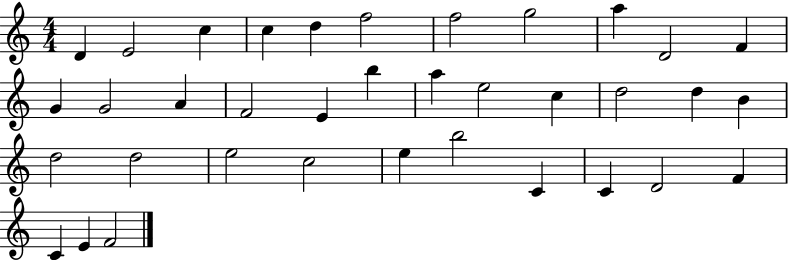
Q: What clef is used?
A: treble